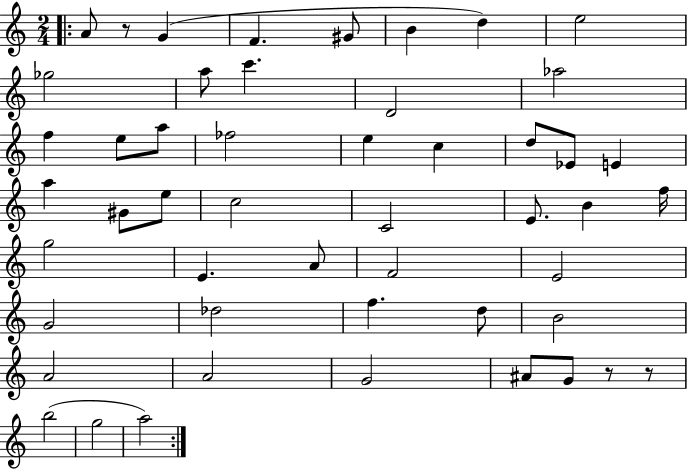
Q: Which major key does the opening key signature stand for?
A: C major